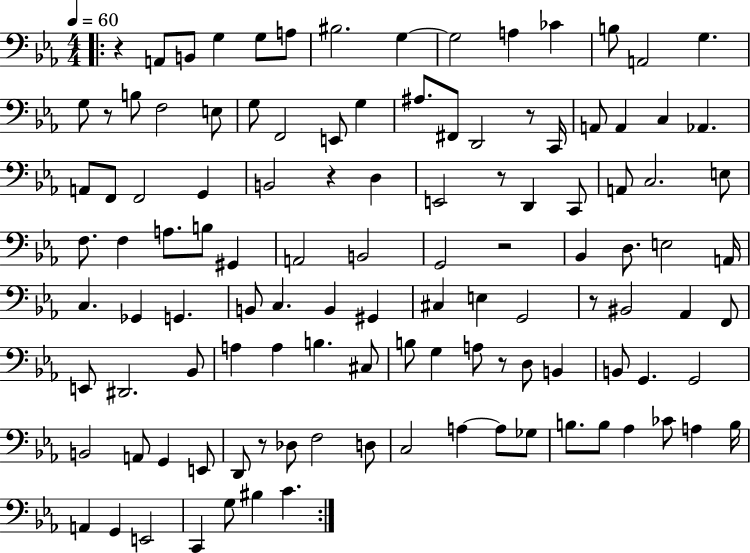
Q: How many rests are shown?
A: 9